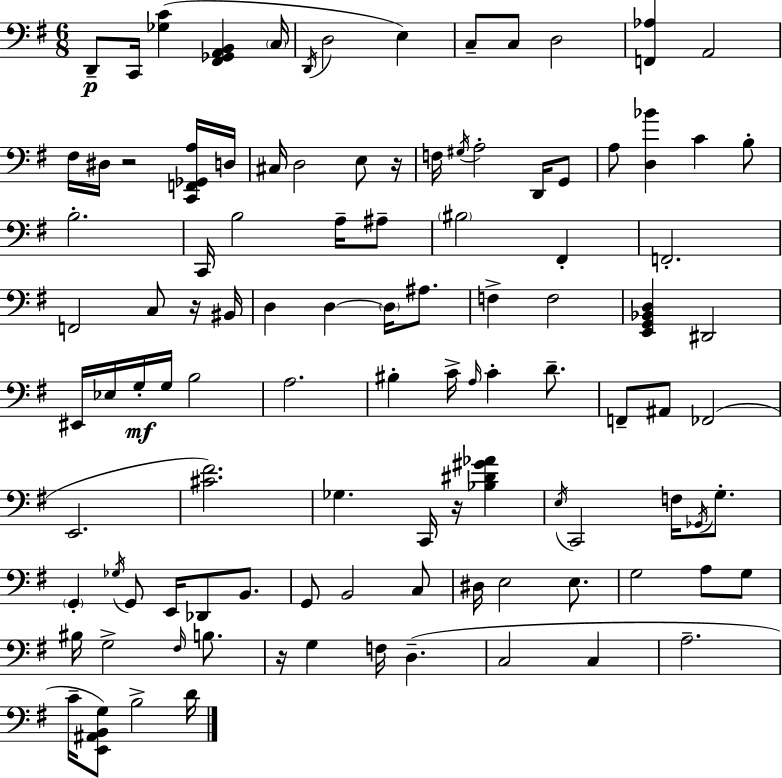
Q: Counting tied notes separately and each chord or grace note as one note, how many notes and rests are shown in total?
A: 106